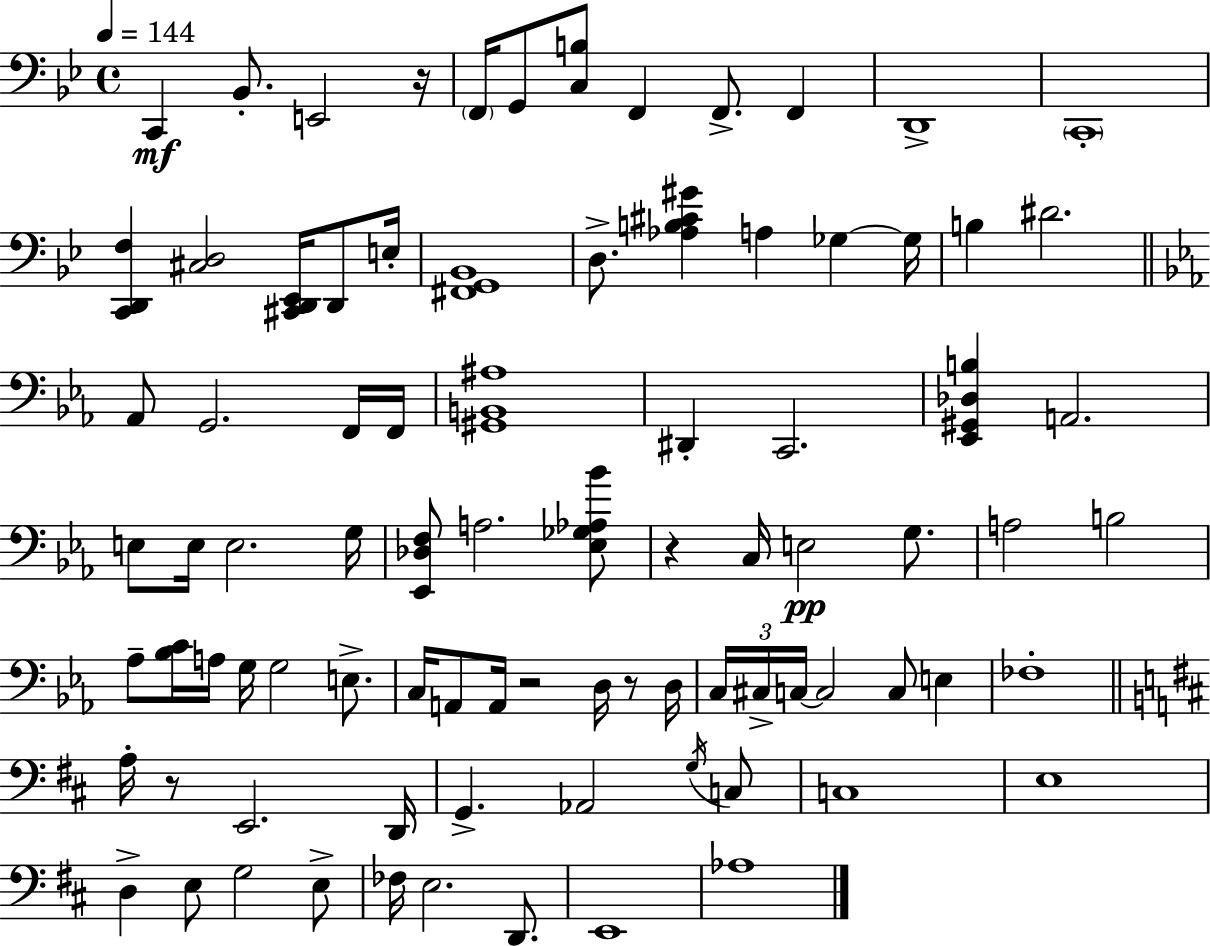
{
  \clef bass
  \time 4/4
  \defaultTimeSignature
  \key bes \major
  \tempo 4 = 144
  c,4\mf bes,8.-. e,2 r16 | \parenthesize f,16 g,8 <c b>8 f,4 f,8.-> f,4 | d,1-> | \parenthesize c,1-. | \break <c, d, f>4 <cis d>2 <cis, d, ees,>16 d,8 e16-. | <fis, g, bes,>1 | d8.-> <aes b cis' gis'>4 a4 ges4~ ges16 | b4 dis'2. | \break \bar "||" \break \key c \minor aes,8 g,2. f,16 f,16 | <gis, b, ais>1 | dis,4-. c,2. | <ees, gis, des b>4 a,2. | \break e8 e16 e2. g16 | <ees, des f>8 a2. <ees ges aes bes'>8 | r4 c16 e2\pp g8. | a2 b2 | \break aes8-- <bes c'>16 a16 g16 g2 e8.-> | c16 a,8 a,16 r2 d16 r8 d16 | \tuplet 3/2 { c16 cis16-> c16~ } c2 c8 e4 | fes1-. | \break \bar "||" \break \key b \minor a16-. r8 e,2. d,16 | g,4.-> aes,2 \acciaccatura { g16 } c8 | c1 | e1 | \break d4-> e8 g2 e8-> | fes16 e2. d,8. | e,1 | aes1 | \break \bar "|."
}